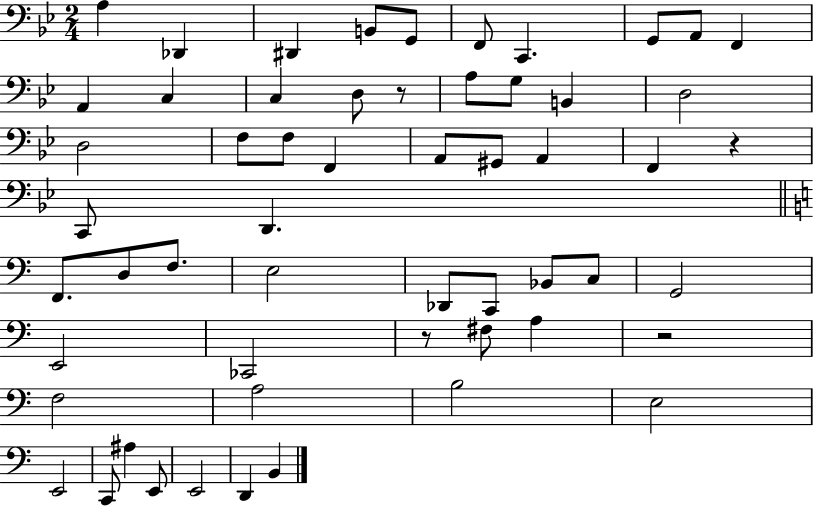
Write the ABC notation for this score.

X:1
T:
M:2/4
L:1/8
K:Bb clef=bass
A,2 _D,,2 | ^D,,2 =B,, G,, | F,, C,,3 | G,, A,, F,,2 |
A,,2 C,2 | C,2 D, z | A, G, =B,,2 | D,4 |
D,4 | F, F, F,,2 | A,, ^G,, A,,2 | F,,2 z2 |
C,, D,,3 ||
K:C clef=bass
F,,3/2 D, F,3/2 | E,4 | _D,, C,, _B,, C, | G,,4 |
E,,4 | _C,,4 | z ^F, A,2 | z4 |
F,4 | A,4 | B,4 | E,4 |
E,,4 | C,, ^A,2 E,, | E,,4 | D,,2 B,,2 |]